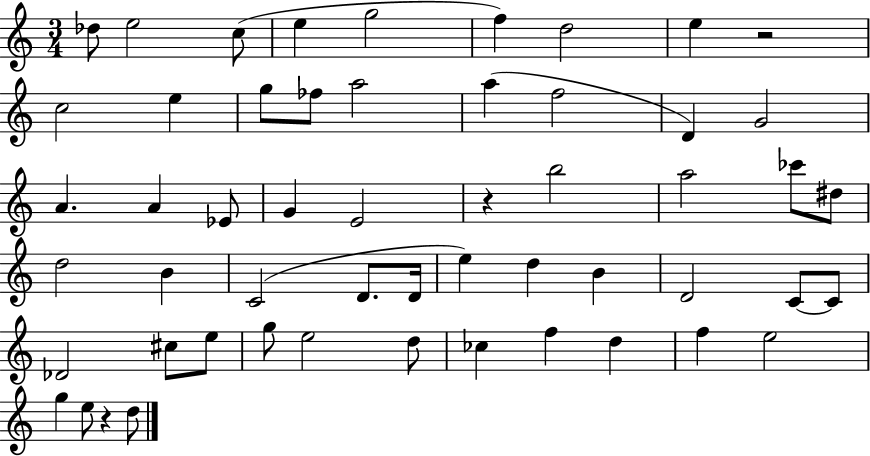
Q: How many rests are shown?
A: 3